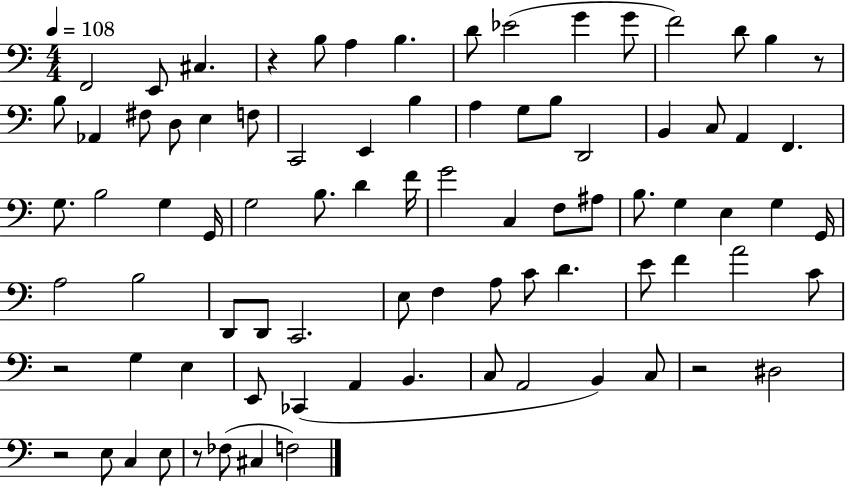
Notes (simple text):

F2/h E2/e C#3/q. R/q B3/e A3/q B3/q. D4/e Eb4/h G4/q G4/e F4/h D4/e B3/q R/e B3/e Ab2/q F#3/e D3/e E3/q F3/e C2/h E2/q B3/q A3/q G3/e B3/e D2/h B2/q C3/e A2/q F2/q. G3/e. B3/h G3/q G2/s G3/h B3/e. D4/q F4/s G4/h C3/q F3/e A#3/e B3/e. G3/q E3/q G3/q G2/s A3/h B3/h D2/e D2/e C2/h. E3/e F3/q A3/e C4/e D4/q. E4/e F4/q A4/h C4/e R/h G3/q E3/q E2/e Cb2/q A2/q B2/q. C3/e A2/h B2/q C3/e R/h D#3/h R/h E3/e C3/q E3/e R/e Fb3/e C#3/q F3/h